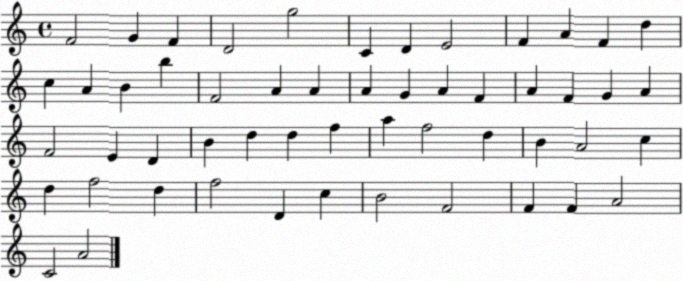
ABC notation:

X:1
T:
M:C
L:1/8
K:C
F4 G2 F2 | D4 g4 | C2 D2 E4 | F2 A2 F2 d2 |
c2 A2 B2 b2 | F4 A2 A2 | A2 G2 A2 F2 | A2 F2 G2 A2 |
F4 E2 D2 | B2 d2 d2 f2 | a2 f4 d2 | B2 A4 c2 |
d2 f4 d2 | f4 D2 c2 | B4 F4 | F2 F2 A4 |
C4 A4 |]